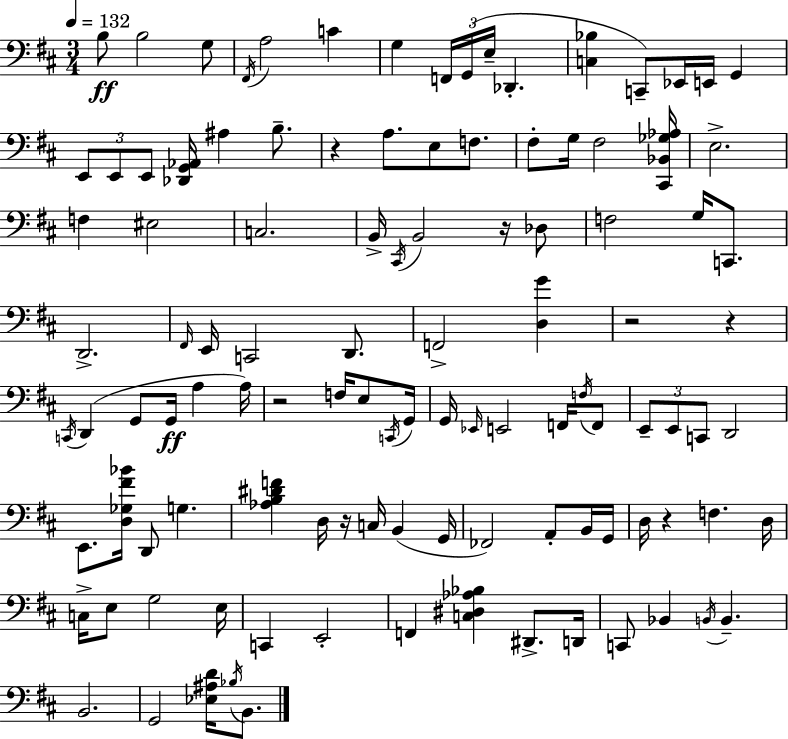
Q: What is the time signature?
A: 3/4